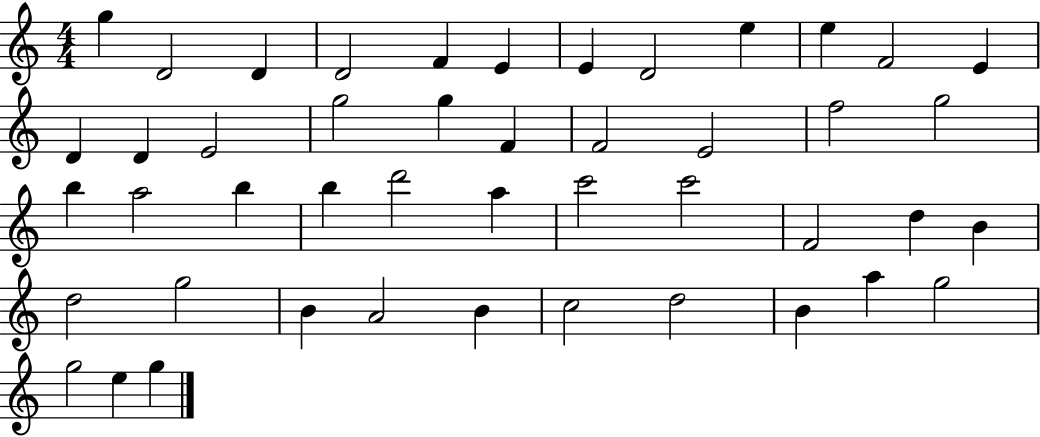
{
  \clef treble
  \numericTimeSignature
  \time 4/4
  \key c \major
  g''4 d'2 d'4 | d'2 f'4 e'4 | e'4 d'2 e''4 | e''4 f'2 e'4 | \break d'4 d'4 e'2 | g''2 g''4 f'4 | f'2 e'2 | f''2 g''2 | \break b''4 a''2 b''4 | b''4 d'''2 a''4 | c'''2 c'''2 | f'2 d''4 b'4 | \break d''2 g''2 | b'4 a'2 b'4 | c''2 d''2 | b'4 a''4 g''2 | \break g''2 e''4 g''4 | \bar "|."
}